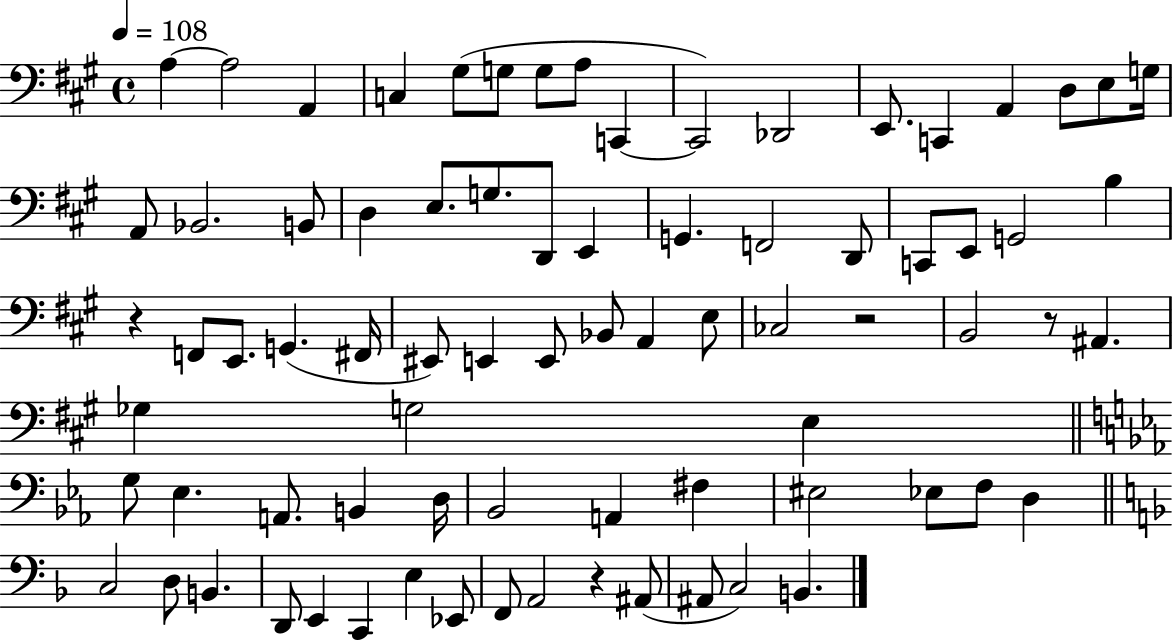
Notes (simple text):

A3/q A3/h A2/q C3/q G#3/e G3/e G3/e A3/e C2/q C2/h Db2/h E2/e. C2/q A2/q D3/e E3/e G3/s A2/e Bb2/h. B2/e D3/q E3/e. G3/e. D2/e E2/q G2/q. F2/h D2/e C2/e E2/e G2/h B3/q R/q F2/e E2/e. G2/q. F#2/s E#2/e E2/q E2/e Bb2/e A2/q E3/e Cb3/h R/h B2/h R/e A#2/q. Gb3/q G3/h E3/q G3/e Eb3/q. A2/e. B2/q D3/s Bb2/h A2/q F#3/q E#3/h Eb3/e F3/e D3/q C3/h D3/e B2/q. D2/e E2/q C2/q E3/q Eb2/e F2/e A2/h R/q A#2/e A#2/e C3/h B2/q.